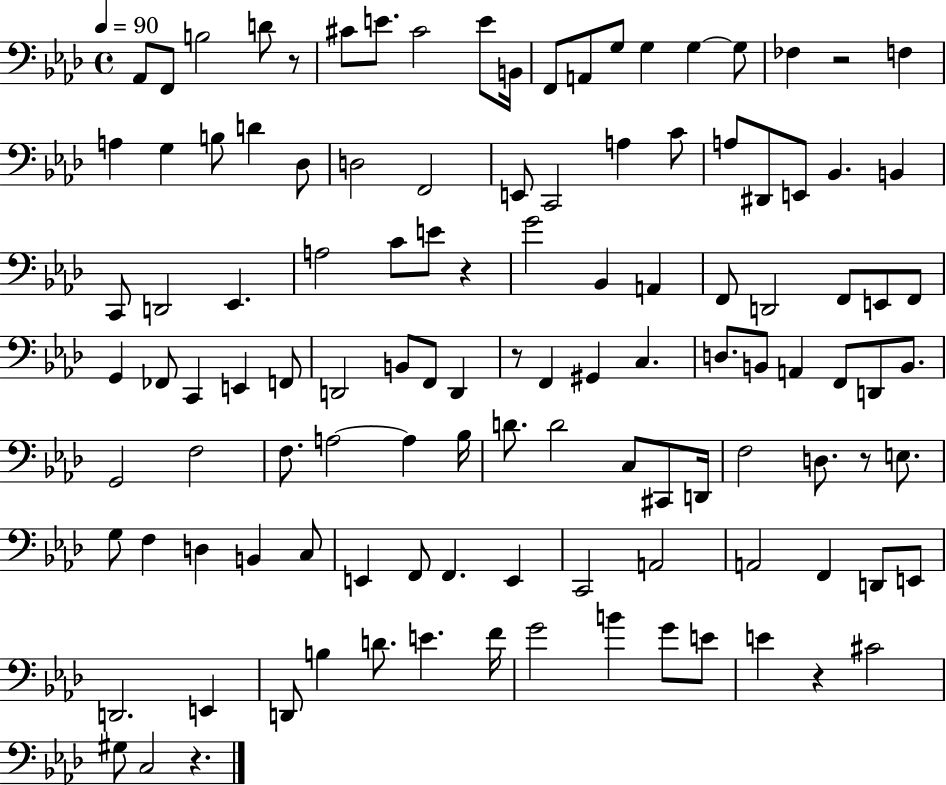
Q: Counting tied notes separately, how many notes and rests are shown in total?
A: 116